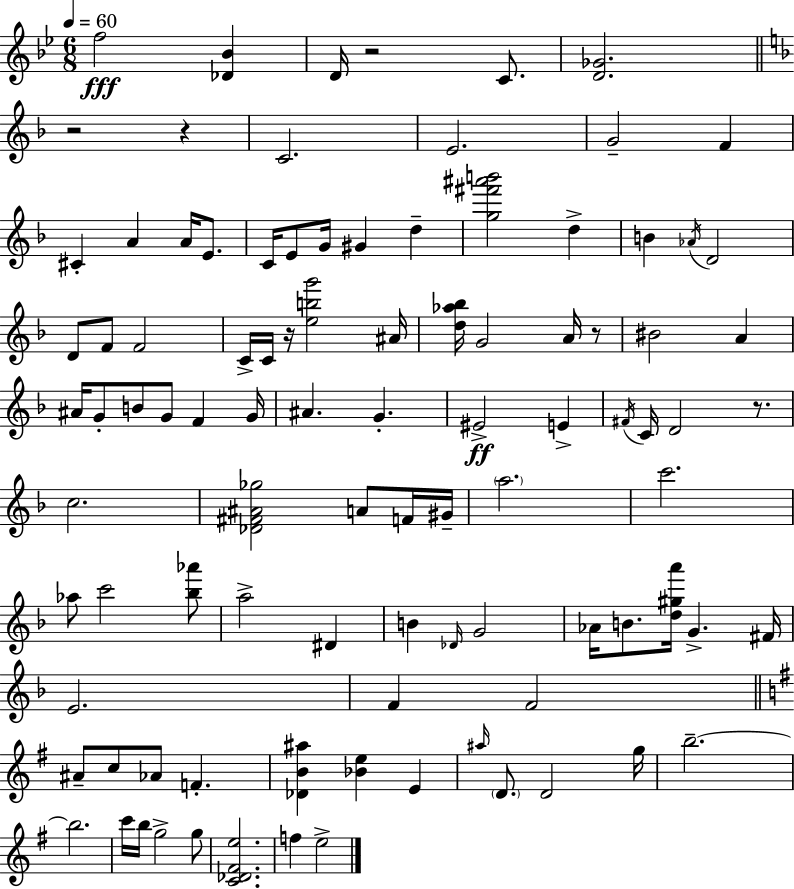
{
  \clef treble
  \numericTimeSignature
  \time 6/8
  \key bes \major
  \tempo 4 = 60
  f''2\fff <des' bes'>4 | d'16 r2 c'8. | <d' ges'>2. | \bar "||" \break \key f \major r2 r4 | c'2. | e'2. | g'2-- f'4 | \break cis'4-. a'4 a'16 e'8. | c'16 e'8 g'16 gis'4 d''4-- | <g'' fis''' ais''' b'''>2 d''4-> | b'4 \acciaccatura { aes'16 } d'2 | \break d'8 f'8 f'2 | c'16-> c'16 r16 <e'' b'' g'''>2 ais'16 | <d'' aes'' bes''>16 g'2 a'16 r8 | bis'2 a'4 | \break ais'16 g'8-. b'8 g'8 f'4 g'16 | ais'4. g'4.-. | eis'2->\ff e'4-> | \acciaccatura { fis'16 } c'16 d'2 r8. | \break c''2. | <des' fis' ais' ges''>2 a'8 f'16 gis'16-- | \parenthesize a''2. | c'''2. | \break aes''8 c'''2 <bes'' aes'''>8 | a''2-> dis'4 | b'4 \grace { des'16 } g'2 | aes'16 b'8. <d'' gis'' a'''>16 g'4.-> fis'16 | \break e'2. | f'4 f'2 | \bar "||" \break \key e \minor ais'8-- c''8 aes'8 f'4.-. | <des' b' ais''>4 <bes' e''>4 e'4 | \grace { ais''16 } \parenthesize d'8. d'2 g''16 | b''2.--~ | \break b''2. | c'''16 b''16 g''2-> g''8 | <c' des' fis' e''>2. | f''4 e''2-> | \break \bar "|."
}